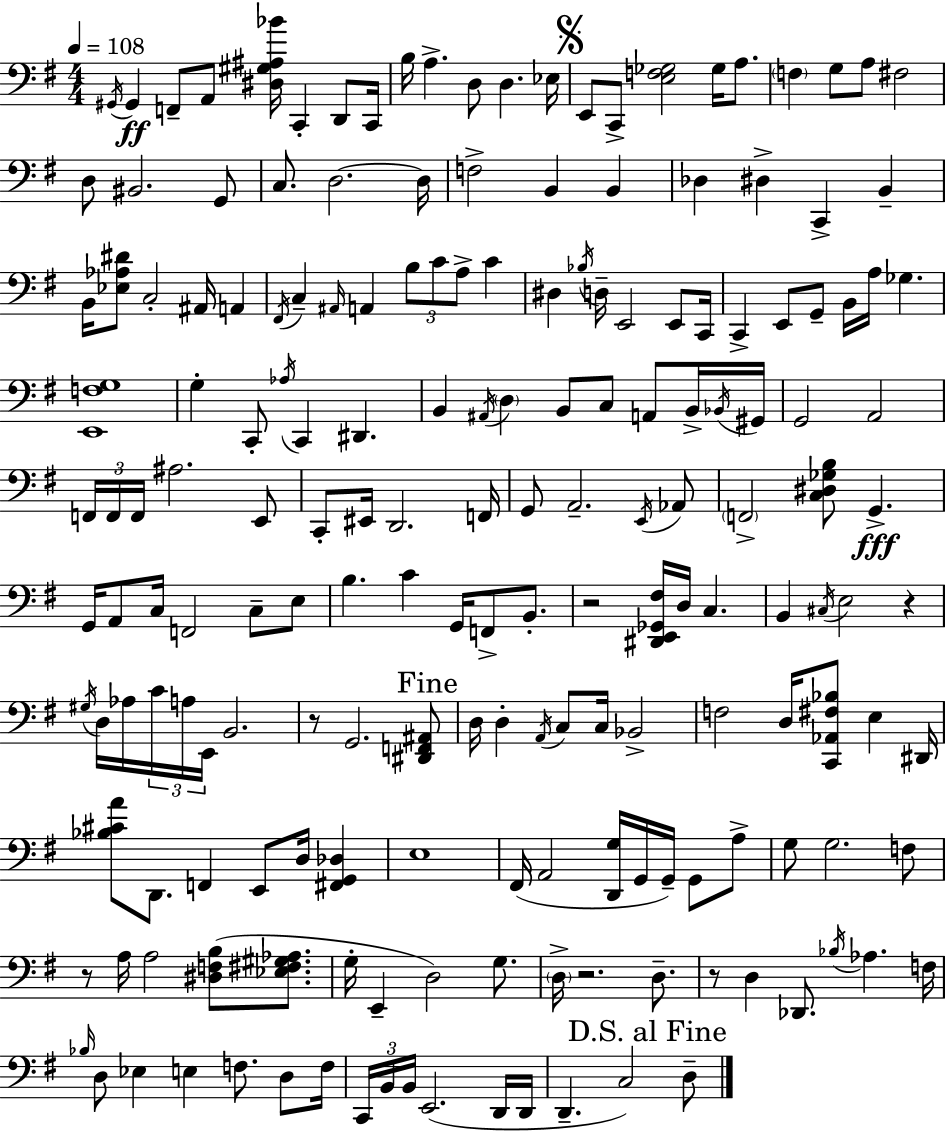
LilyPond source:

{
  \clef bass
  \numericTimeSignature
  \time 4/4
  \key e \minor
  \tempo 4 = 108
  \acciaccatura { gis,16 }\ff gis,4 f,8-- a,8 <dis gis ais bes'>16 c,4-. d,8 c,16 | b16 a4.-> d8 d4. ees16 | \mark \markup { \musicglyph "scripts.segno" } e,8 c,8-> <e f ges>2 ges16 a8. | \parenthesize f4 g8 a8 fis2 | \break d8 bis,2. g,8 | c8. d2.~ d16 | f2-> b,4 b,4 | des4 dis4-> c,4-> b,4-- | \break b,16 <ees aes dis'>8 c2-. ais,16 a,4 | \acciaccatura { fis,16 } c4-- \grace { ais,16 } a,4 \tuplet 3/2 { b8 c'8 a8-> } c'4 | dis4 \acciaccatura { bes16 } d16-- e,2 e,8 c,16 | c,4-> e,8 g,8-- b,16 a16 ges4. | \break <e, f g>1 | g4-. c,8-. \acciaccatura { aes16 } c,4 dis,4. | b,4 \acciaccatura { ais,16 } \parenthesize d4 b,8 c8 a,8 b,16-> \acciaccatura { bes,16 } gis,16 | g,2 a,2 | \break \tuplet 3/2 { f,16 f,16 f,16 } ais2. e,8 | c,8-. eis,16 d,2. f,16 | g,8 a,2.-- \acciaccatura { e,16 } aes,8 | \parenthesize f,2-> <c dis ges b>8 g,4.->\fff | \break g,16 a,8 c16 f,2 c8-- e8 | b4. c'4 g,16 f,8-> b,8.-. | r2 <dis, e, ges, fis>16 d16 c4. | b,4 \acciaccatura { cis16 } e2 r4 | \break \acciaccatura { gis16 } d16 aes16 \tuplet 3/2 { c'16 a16 e,16 } b,2. | r8 g,2. <dis, f, ais,>8 | \once \override Score.RehearsalMark.break-visibility = #begin-of-line-invisible \once \override Score.RehearsalMark.self-alignment-X = #RIGHT \mark "Fine" d16 d4-. \acciaccatura { a,16 } c8 c16 bes,2-> | f2 d16 <c, aes, fis bes>8 e4 dis,16 | \break <bes cis' a'>8 d,8. f,4 e,8 d16 <fis, g, des>4 | e1 | fis,16( a,2 <d, g>16 g,16 g,16--) g,8 a8-> | g8 g2. f8 | \break r8 a16 a2 <dis f b>8( <ees fis gis aes>8. | g16-. e,4-- d2) g8. | \parenthesize d16-> r2. d8.-- | r8 d4 des,8. \acciaccatura { bes16 } aes4. f16 | \break \grace { bes16 } d8 ees4 e4 f8. d8 f16 | \tuplet 3/2 { c,16 b,16 b,16 } e,2.( d,16 d,16 | d,4.-- c2) d8-- | \once \override Score.RehearsalMark.break-visibility = #begin-of-line-invisible \once \override Score.RehearsalMark.self-alignment-X = #RIGHT \mark "D.S. al Fine" \bar "|."
}